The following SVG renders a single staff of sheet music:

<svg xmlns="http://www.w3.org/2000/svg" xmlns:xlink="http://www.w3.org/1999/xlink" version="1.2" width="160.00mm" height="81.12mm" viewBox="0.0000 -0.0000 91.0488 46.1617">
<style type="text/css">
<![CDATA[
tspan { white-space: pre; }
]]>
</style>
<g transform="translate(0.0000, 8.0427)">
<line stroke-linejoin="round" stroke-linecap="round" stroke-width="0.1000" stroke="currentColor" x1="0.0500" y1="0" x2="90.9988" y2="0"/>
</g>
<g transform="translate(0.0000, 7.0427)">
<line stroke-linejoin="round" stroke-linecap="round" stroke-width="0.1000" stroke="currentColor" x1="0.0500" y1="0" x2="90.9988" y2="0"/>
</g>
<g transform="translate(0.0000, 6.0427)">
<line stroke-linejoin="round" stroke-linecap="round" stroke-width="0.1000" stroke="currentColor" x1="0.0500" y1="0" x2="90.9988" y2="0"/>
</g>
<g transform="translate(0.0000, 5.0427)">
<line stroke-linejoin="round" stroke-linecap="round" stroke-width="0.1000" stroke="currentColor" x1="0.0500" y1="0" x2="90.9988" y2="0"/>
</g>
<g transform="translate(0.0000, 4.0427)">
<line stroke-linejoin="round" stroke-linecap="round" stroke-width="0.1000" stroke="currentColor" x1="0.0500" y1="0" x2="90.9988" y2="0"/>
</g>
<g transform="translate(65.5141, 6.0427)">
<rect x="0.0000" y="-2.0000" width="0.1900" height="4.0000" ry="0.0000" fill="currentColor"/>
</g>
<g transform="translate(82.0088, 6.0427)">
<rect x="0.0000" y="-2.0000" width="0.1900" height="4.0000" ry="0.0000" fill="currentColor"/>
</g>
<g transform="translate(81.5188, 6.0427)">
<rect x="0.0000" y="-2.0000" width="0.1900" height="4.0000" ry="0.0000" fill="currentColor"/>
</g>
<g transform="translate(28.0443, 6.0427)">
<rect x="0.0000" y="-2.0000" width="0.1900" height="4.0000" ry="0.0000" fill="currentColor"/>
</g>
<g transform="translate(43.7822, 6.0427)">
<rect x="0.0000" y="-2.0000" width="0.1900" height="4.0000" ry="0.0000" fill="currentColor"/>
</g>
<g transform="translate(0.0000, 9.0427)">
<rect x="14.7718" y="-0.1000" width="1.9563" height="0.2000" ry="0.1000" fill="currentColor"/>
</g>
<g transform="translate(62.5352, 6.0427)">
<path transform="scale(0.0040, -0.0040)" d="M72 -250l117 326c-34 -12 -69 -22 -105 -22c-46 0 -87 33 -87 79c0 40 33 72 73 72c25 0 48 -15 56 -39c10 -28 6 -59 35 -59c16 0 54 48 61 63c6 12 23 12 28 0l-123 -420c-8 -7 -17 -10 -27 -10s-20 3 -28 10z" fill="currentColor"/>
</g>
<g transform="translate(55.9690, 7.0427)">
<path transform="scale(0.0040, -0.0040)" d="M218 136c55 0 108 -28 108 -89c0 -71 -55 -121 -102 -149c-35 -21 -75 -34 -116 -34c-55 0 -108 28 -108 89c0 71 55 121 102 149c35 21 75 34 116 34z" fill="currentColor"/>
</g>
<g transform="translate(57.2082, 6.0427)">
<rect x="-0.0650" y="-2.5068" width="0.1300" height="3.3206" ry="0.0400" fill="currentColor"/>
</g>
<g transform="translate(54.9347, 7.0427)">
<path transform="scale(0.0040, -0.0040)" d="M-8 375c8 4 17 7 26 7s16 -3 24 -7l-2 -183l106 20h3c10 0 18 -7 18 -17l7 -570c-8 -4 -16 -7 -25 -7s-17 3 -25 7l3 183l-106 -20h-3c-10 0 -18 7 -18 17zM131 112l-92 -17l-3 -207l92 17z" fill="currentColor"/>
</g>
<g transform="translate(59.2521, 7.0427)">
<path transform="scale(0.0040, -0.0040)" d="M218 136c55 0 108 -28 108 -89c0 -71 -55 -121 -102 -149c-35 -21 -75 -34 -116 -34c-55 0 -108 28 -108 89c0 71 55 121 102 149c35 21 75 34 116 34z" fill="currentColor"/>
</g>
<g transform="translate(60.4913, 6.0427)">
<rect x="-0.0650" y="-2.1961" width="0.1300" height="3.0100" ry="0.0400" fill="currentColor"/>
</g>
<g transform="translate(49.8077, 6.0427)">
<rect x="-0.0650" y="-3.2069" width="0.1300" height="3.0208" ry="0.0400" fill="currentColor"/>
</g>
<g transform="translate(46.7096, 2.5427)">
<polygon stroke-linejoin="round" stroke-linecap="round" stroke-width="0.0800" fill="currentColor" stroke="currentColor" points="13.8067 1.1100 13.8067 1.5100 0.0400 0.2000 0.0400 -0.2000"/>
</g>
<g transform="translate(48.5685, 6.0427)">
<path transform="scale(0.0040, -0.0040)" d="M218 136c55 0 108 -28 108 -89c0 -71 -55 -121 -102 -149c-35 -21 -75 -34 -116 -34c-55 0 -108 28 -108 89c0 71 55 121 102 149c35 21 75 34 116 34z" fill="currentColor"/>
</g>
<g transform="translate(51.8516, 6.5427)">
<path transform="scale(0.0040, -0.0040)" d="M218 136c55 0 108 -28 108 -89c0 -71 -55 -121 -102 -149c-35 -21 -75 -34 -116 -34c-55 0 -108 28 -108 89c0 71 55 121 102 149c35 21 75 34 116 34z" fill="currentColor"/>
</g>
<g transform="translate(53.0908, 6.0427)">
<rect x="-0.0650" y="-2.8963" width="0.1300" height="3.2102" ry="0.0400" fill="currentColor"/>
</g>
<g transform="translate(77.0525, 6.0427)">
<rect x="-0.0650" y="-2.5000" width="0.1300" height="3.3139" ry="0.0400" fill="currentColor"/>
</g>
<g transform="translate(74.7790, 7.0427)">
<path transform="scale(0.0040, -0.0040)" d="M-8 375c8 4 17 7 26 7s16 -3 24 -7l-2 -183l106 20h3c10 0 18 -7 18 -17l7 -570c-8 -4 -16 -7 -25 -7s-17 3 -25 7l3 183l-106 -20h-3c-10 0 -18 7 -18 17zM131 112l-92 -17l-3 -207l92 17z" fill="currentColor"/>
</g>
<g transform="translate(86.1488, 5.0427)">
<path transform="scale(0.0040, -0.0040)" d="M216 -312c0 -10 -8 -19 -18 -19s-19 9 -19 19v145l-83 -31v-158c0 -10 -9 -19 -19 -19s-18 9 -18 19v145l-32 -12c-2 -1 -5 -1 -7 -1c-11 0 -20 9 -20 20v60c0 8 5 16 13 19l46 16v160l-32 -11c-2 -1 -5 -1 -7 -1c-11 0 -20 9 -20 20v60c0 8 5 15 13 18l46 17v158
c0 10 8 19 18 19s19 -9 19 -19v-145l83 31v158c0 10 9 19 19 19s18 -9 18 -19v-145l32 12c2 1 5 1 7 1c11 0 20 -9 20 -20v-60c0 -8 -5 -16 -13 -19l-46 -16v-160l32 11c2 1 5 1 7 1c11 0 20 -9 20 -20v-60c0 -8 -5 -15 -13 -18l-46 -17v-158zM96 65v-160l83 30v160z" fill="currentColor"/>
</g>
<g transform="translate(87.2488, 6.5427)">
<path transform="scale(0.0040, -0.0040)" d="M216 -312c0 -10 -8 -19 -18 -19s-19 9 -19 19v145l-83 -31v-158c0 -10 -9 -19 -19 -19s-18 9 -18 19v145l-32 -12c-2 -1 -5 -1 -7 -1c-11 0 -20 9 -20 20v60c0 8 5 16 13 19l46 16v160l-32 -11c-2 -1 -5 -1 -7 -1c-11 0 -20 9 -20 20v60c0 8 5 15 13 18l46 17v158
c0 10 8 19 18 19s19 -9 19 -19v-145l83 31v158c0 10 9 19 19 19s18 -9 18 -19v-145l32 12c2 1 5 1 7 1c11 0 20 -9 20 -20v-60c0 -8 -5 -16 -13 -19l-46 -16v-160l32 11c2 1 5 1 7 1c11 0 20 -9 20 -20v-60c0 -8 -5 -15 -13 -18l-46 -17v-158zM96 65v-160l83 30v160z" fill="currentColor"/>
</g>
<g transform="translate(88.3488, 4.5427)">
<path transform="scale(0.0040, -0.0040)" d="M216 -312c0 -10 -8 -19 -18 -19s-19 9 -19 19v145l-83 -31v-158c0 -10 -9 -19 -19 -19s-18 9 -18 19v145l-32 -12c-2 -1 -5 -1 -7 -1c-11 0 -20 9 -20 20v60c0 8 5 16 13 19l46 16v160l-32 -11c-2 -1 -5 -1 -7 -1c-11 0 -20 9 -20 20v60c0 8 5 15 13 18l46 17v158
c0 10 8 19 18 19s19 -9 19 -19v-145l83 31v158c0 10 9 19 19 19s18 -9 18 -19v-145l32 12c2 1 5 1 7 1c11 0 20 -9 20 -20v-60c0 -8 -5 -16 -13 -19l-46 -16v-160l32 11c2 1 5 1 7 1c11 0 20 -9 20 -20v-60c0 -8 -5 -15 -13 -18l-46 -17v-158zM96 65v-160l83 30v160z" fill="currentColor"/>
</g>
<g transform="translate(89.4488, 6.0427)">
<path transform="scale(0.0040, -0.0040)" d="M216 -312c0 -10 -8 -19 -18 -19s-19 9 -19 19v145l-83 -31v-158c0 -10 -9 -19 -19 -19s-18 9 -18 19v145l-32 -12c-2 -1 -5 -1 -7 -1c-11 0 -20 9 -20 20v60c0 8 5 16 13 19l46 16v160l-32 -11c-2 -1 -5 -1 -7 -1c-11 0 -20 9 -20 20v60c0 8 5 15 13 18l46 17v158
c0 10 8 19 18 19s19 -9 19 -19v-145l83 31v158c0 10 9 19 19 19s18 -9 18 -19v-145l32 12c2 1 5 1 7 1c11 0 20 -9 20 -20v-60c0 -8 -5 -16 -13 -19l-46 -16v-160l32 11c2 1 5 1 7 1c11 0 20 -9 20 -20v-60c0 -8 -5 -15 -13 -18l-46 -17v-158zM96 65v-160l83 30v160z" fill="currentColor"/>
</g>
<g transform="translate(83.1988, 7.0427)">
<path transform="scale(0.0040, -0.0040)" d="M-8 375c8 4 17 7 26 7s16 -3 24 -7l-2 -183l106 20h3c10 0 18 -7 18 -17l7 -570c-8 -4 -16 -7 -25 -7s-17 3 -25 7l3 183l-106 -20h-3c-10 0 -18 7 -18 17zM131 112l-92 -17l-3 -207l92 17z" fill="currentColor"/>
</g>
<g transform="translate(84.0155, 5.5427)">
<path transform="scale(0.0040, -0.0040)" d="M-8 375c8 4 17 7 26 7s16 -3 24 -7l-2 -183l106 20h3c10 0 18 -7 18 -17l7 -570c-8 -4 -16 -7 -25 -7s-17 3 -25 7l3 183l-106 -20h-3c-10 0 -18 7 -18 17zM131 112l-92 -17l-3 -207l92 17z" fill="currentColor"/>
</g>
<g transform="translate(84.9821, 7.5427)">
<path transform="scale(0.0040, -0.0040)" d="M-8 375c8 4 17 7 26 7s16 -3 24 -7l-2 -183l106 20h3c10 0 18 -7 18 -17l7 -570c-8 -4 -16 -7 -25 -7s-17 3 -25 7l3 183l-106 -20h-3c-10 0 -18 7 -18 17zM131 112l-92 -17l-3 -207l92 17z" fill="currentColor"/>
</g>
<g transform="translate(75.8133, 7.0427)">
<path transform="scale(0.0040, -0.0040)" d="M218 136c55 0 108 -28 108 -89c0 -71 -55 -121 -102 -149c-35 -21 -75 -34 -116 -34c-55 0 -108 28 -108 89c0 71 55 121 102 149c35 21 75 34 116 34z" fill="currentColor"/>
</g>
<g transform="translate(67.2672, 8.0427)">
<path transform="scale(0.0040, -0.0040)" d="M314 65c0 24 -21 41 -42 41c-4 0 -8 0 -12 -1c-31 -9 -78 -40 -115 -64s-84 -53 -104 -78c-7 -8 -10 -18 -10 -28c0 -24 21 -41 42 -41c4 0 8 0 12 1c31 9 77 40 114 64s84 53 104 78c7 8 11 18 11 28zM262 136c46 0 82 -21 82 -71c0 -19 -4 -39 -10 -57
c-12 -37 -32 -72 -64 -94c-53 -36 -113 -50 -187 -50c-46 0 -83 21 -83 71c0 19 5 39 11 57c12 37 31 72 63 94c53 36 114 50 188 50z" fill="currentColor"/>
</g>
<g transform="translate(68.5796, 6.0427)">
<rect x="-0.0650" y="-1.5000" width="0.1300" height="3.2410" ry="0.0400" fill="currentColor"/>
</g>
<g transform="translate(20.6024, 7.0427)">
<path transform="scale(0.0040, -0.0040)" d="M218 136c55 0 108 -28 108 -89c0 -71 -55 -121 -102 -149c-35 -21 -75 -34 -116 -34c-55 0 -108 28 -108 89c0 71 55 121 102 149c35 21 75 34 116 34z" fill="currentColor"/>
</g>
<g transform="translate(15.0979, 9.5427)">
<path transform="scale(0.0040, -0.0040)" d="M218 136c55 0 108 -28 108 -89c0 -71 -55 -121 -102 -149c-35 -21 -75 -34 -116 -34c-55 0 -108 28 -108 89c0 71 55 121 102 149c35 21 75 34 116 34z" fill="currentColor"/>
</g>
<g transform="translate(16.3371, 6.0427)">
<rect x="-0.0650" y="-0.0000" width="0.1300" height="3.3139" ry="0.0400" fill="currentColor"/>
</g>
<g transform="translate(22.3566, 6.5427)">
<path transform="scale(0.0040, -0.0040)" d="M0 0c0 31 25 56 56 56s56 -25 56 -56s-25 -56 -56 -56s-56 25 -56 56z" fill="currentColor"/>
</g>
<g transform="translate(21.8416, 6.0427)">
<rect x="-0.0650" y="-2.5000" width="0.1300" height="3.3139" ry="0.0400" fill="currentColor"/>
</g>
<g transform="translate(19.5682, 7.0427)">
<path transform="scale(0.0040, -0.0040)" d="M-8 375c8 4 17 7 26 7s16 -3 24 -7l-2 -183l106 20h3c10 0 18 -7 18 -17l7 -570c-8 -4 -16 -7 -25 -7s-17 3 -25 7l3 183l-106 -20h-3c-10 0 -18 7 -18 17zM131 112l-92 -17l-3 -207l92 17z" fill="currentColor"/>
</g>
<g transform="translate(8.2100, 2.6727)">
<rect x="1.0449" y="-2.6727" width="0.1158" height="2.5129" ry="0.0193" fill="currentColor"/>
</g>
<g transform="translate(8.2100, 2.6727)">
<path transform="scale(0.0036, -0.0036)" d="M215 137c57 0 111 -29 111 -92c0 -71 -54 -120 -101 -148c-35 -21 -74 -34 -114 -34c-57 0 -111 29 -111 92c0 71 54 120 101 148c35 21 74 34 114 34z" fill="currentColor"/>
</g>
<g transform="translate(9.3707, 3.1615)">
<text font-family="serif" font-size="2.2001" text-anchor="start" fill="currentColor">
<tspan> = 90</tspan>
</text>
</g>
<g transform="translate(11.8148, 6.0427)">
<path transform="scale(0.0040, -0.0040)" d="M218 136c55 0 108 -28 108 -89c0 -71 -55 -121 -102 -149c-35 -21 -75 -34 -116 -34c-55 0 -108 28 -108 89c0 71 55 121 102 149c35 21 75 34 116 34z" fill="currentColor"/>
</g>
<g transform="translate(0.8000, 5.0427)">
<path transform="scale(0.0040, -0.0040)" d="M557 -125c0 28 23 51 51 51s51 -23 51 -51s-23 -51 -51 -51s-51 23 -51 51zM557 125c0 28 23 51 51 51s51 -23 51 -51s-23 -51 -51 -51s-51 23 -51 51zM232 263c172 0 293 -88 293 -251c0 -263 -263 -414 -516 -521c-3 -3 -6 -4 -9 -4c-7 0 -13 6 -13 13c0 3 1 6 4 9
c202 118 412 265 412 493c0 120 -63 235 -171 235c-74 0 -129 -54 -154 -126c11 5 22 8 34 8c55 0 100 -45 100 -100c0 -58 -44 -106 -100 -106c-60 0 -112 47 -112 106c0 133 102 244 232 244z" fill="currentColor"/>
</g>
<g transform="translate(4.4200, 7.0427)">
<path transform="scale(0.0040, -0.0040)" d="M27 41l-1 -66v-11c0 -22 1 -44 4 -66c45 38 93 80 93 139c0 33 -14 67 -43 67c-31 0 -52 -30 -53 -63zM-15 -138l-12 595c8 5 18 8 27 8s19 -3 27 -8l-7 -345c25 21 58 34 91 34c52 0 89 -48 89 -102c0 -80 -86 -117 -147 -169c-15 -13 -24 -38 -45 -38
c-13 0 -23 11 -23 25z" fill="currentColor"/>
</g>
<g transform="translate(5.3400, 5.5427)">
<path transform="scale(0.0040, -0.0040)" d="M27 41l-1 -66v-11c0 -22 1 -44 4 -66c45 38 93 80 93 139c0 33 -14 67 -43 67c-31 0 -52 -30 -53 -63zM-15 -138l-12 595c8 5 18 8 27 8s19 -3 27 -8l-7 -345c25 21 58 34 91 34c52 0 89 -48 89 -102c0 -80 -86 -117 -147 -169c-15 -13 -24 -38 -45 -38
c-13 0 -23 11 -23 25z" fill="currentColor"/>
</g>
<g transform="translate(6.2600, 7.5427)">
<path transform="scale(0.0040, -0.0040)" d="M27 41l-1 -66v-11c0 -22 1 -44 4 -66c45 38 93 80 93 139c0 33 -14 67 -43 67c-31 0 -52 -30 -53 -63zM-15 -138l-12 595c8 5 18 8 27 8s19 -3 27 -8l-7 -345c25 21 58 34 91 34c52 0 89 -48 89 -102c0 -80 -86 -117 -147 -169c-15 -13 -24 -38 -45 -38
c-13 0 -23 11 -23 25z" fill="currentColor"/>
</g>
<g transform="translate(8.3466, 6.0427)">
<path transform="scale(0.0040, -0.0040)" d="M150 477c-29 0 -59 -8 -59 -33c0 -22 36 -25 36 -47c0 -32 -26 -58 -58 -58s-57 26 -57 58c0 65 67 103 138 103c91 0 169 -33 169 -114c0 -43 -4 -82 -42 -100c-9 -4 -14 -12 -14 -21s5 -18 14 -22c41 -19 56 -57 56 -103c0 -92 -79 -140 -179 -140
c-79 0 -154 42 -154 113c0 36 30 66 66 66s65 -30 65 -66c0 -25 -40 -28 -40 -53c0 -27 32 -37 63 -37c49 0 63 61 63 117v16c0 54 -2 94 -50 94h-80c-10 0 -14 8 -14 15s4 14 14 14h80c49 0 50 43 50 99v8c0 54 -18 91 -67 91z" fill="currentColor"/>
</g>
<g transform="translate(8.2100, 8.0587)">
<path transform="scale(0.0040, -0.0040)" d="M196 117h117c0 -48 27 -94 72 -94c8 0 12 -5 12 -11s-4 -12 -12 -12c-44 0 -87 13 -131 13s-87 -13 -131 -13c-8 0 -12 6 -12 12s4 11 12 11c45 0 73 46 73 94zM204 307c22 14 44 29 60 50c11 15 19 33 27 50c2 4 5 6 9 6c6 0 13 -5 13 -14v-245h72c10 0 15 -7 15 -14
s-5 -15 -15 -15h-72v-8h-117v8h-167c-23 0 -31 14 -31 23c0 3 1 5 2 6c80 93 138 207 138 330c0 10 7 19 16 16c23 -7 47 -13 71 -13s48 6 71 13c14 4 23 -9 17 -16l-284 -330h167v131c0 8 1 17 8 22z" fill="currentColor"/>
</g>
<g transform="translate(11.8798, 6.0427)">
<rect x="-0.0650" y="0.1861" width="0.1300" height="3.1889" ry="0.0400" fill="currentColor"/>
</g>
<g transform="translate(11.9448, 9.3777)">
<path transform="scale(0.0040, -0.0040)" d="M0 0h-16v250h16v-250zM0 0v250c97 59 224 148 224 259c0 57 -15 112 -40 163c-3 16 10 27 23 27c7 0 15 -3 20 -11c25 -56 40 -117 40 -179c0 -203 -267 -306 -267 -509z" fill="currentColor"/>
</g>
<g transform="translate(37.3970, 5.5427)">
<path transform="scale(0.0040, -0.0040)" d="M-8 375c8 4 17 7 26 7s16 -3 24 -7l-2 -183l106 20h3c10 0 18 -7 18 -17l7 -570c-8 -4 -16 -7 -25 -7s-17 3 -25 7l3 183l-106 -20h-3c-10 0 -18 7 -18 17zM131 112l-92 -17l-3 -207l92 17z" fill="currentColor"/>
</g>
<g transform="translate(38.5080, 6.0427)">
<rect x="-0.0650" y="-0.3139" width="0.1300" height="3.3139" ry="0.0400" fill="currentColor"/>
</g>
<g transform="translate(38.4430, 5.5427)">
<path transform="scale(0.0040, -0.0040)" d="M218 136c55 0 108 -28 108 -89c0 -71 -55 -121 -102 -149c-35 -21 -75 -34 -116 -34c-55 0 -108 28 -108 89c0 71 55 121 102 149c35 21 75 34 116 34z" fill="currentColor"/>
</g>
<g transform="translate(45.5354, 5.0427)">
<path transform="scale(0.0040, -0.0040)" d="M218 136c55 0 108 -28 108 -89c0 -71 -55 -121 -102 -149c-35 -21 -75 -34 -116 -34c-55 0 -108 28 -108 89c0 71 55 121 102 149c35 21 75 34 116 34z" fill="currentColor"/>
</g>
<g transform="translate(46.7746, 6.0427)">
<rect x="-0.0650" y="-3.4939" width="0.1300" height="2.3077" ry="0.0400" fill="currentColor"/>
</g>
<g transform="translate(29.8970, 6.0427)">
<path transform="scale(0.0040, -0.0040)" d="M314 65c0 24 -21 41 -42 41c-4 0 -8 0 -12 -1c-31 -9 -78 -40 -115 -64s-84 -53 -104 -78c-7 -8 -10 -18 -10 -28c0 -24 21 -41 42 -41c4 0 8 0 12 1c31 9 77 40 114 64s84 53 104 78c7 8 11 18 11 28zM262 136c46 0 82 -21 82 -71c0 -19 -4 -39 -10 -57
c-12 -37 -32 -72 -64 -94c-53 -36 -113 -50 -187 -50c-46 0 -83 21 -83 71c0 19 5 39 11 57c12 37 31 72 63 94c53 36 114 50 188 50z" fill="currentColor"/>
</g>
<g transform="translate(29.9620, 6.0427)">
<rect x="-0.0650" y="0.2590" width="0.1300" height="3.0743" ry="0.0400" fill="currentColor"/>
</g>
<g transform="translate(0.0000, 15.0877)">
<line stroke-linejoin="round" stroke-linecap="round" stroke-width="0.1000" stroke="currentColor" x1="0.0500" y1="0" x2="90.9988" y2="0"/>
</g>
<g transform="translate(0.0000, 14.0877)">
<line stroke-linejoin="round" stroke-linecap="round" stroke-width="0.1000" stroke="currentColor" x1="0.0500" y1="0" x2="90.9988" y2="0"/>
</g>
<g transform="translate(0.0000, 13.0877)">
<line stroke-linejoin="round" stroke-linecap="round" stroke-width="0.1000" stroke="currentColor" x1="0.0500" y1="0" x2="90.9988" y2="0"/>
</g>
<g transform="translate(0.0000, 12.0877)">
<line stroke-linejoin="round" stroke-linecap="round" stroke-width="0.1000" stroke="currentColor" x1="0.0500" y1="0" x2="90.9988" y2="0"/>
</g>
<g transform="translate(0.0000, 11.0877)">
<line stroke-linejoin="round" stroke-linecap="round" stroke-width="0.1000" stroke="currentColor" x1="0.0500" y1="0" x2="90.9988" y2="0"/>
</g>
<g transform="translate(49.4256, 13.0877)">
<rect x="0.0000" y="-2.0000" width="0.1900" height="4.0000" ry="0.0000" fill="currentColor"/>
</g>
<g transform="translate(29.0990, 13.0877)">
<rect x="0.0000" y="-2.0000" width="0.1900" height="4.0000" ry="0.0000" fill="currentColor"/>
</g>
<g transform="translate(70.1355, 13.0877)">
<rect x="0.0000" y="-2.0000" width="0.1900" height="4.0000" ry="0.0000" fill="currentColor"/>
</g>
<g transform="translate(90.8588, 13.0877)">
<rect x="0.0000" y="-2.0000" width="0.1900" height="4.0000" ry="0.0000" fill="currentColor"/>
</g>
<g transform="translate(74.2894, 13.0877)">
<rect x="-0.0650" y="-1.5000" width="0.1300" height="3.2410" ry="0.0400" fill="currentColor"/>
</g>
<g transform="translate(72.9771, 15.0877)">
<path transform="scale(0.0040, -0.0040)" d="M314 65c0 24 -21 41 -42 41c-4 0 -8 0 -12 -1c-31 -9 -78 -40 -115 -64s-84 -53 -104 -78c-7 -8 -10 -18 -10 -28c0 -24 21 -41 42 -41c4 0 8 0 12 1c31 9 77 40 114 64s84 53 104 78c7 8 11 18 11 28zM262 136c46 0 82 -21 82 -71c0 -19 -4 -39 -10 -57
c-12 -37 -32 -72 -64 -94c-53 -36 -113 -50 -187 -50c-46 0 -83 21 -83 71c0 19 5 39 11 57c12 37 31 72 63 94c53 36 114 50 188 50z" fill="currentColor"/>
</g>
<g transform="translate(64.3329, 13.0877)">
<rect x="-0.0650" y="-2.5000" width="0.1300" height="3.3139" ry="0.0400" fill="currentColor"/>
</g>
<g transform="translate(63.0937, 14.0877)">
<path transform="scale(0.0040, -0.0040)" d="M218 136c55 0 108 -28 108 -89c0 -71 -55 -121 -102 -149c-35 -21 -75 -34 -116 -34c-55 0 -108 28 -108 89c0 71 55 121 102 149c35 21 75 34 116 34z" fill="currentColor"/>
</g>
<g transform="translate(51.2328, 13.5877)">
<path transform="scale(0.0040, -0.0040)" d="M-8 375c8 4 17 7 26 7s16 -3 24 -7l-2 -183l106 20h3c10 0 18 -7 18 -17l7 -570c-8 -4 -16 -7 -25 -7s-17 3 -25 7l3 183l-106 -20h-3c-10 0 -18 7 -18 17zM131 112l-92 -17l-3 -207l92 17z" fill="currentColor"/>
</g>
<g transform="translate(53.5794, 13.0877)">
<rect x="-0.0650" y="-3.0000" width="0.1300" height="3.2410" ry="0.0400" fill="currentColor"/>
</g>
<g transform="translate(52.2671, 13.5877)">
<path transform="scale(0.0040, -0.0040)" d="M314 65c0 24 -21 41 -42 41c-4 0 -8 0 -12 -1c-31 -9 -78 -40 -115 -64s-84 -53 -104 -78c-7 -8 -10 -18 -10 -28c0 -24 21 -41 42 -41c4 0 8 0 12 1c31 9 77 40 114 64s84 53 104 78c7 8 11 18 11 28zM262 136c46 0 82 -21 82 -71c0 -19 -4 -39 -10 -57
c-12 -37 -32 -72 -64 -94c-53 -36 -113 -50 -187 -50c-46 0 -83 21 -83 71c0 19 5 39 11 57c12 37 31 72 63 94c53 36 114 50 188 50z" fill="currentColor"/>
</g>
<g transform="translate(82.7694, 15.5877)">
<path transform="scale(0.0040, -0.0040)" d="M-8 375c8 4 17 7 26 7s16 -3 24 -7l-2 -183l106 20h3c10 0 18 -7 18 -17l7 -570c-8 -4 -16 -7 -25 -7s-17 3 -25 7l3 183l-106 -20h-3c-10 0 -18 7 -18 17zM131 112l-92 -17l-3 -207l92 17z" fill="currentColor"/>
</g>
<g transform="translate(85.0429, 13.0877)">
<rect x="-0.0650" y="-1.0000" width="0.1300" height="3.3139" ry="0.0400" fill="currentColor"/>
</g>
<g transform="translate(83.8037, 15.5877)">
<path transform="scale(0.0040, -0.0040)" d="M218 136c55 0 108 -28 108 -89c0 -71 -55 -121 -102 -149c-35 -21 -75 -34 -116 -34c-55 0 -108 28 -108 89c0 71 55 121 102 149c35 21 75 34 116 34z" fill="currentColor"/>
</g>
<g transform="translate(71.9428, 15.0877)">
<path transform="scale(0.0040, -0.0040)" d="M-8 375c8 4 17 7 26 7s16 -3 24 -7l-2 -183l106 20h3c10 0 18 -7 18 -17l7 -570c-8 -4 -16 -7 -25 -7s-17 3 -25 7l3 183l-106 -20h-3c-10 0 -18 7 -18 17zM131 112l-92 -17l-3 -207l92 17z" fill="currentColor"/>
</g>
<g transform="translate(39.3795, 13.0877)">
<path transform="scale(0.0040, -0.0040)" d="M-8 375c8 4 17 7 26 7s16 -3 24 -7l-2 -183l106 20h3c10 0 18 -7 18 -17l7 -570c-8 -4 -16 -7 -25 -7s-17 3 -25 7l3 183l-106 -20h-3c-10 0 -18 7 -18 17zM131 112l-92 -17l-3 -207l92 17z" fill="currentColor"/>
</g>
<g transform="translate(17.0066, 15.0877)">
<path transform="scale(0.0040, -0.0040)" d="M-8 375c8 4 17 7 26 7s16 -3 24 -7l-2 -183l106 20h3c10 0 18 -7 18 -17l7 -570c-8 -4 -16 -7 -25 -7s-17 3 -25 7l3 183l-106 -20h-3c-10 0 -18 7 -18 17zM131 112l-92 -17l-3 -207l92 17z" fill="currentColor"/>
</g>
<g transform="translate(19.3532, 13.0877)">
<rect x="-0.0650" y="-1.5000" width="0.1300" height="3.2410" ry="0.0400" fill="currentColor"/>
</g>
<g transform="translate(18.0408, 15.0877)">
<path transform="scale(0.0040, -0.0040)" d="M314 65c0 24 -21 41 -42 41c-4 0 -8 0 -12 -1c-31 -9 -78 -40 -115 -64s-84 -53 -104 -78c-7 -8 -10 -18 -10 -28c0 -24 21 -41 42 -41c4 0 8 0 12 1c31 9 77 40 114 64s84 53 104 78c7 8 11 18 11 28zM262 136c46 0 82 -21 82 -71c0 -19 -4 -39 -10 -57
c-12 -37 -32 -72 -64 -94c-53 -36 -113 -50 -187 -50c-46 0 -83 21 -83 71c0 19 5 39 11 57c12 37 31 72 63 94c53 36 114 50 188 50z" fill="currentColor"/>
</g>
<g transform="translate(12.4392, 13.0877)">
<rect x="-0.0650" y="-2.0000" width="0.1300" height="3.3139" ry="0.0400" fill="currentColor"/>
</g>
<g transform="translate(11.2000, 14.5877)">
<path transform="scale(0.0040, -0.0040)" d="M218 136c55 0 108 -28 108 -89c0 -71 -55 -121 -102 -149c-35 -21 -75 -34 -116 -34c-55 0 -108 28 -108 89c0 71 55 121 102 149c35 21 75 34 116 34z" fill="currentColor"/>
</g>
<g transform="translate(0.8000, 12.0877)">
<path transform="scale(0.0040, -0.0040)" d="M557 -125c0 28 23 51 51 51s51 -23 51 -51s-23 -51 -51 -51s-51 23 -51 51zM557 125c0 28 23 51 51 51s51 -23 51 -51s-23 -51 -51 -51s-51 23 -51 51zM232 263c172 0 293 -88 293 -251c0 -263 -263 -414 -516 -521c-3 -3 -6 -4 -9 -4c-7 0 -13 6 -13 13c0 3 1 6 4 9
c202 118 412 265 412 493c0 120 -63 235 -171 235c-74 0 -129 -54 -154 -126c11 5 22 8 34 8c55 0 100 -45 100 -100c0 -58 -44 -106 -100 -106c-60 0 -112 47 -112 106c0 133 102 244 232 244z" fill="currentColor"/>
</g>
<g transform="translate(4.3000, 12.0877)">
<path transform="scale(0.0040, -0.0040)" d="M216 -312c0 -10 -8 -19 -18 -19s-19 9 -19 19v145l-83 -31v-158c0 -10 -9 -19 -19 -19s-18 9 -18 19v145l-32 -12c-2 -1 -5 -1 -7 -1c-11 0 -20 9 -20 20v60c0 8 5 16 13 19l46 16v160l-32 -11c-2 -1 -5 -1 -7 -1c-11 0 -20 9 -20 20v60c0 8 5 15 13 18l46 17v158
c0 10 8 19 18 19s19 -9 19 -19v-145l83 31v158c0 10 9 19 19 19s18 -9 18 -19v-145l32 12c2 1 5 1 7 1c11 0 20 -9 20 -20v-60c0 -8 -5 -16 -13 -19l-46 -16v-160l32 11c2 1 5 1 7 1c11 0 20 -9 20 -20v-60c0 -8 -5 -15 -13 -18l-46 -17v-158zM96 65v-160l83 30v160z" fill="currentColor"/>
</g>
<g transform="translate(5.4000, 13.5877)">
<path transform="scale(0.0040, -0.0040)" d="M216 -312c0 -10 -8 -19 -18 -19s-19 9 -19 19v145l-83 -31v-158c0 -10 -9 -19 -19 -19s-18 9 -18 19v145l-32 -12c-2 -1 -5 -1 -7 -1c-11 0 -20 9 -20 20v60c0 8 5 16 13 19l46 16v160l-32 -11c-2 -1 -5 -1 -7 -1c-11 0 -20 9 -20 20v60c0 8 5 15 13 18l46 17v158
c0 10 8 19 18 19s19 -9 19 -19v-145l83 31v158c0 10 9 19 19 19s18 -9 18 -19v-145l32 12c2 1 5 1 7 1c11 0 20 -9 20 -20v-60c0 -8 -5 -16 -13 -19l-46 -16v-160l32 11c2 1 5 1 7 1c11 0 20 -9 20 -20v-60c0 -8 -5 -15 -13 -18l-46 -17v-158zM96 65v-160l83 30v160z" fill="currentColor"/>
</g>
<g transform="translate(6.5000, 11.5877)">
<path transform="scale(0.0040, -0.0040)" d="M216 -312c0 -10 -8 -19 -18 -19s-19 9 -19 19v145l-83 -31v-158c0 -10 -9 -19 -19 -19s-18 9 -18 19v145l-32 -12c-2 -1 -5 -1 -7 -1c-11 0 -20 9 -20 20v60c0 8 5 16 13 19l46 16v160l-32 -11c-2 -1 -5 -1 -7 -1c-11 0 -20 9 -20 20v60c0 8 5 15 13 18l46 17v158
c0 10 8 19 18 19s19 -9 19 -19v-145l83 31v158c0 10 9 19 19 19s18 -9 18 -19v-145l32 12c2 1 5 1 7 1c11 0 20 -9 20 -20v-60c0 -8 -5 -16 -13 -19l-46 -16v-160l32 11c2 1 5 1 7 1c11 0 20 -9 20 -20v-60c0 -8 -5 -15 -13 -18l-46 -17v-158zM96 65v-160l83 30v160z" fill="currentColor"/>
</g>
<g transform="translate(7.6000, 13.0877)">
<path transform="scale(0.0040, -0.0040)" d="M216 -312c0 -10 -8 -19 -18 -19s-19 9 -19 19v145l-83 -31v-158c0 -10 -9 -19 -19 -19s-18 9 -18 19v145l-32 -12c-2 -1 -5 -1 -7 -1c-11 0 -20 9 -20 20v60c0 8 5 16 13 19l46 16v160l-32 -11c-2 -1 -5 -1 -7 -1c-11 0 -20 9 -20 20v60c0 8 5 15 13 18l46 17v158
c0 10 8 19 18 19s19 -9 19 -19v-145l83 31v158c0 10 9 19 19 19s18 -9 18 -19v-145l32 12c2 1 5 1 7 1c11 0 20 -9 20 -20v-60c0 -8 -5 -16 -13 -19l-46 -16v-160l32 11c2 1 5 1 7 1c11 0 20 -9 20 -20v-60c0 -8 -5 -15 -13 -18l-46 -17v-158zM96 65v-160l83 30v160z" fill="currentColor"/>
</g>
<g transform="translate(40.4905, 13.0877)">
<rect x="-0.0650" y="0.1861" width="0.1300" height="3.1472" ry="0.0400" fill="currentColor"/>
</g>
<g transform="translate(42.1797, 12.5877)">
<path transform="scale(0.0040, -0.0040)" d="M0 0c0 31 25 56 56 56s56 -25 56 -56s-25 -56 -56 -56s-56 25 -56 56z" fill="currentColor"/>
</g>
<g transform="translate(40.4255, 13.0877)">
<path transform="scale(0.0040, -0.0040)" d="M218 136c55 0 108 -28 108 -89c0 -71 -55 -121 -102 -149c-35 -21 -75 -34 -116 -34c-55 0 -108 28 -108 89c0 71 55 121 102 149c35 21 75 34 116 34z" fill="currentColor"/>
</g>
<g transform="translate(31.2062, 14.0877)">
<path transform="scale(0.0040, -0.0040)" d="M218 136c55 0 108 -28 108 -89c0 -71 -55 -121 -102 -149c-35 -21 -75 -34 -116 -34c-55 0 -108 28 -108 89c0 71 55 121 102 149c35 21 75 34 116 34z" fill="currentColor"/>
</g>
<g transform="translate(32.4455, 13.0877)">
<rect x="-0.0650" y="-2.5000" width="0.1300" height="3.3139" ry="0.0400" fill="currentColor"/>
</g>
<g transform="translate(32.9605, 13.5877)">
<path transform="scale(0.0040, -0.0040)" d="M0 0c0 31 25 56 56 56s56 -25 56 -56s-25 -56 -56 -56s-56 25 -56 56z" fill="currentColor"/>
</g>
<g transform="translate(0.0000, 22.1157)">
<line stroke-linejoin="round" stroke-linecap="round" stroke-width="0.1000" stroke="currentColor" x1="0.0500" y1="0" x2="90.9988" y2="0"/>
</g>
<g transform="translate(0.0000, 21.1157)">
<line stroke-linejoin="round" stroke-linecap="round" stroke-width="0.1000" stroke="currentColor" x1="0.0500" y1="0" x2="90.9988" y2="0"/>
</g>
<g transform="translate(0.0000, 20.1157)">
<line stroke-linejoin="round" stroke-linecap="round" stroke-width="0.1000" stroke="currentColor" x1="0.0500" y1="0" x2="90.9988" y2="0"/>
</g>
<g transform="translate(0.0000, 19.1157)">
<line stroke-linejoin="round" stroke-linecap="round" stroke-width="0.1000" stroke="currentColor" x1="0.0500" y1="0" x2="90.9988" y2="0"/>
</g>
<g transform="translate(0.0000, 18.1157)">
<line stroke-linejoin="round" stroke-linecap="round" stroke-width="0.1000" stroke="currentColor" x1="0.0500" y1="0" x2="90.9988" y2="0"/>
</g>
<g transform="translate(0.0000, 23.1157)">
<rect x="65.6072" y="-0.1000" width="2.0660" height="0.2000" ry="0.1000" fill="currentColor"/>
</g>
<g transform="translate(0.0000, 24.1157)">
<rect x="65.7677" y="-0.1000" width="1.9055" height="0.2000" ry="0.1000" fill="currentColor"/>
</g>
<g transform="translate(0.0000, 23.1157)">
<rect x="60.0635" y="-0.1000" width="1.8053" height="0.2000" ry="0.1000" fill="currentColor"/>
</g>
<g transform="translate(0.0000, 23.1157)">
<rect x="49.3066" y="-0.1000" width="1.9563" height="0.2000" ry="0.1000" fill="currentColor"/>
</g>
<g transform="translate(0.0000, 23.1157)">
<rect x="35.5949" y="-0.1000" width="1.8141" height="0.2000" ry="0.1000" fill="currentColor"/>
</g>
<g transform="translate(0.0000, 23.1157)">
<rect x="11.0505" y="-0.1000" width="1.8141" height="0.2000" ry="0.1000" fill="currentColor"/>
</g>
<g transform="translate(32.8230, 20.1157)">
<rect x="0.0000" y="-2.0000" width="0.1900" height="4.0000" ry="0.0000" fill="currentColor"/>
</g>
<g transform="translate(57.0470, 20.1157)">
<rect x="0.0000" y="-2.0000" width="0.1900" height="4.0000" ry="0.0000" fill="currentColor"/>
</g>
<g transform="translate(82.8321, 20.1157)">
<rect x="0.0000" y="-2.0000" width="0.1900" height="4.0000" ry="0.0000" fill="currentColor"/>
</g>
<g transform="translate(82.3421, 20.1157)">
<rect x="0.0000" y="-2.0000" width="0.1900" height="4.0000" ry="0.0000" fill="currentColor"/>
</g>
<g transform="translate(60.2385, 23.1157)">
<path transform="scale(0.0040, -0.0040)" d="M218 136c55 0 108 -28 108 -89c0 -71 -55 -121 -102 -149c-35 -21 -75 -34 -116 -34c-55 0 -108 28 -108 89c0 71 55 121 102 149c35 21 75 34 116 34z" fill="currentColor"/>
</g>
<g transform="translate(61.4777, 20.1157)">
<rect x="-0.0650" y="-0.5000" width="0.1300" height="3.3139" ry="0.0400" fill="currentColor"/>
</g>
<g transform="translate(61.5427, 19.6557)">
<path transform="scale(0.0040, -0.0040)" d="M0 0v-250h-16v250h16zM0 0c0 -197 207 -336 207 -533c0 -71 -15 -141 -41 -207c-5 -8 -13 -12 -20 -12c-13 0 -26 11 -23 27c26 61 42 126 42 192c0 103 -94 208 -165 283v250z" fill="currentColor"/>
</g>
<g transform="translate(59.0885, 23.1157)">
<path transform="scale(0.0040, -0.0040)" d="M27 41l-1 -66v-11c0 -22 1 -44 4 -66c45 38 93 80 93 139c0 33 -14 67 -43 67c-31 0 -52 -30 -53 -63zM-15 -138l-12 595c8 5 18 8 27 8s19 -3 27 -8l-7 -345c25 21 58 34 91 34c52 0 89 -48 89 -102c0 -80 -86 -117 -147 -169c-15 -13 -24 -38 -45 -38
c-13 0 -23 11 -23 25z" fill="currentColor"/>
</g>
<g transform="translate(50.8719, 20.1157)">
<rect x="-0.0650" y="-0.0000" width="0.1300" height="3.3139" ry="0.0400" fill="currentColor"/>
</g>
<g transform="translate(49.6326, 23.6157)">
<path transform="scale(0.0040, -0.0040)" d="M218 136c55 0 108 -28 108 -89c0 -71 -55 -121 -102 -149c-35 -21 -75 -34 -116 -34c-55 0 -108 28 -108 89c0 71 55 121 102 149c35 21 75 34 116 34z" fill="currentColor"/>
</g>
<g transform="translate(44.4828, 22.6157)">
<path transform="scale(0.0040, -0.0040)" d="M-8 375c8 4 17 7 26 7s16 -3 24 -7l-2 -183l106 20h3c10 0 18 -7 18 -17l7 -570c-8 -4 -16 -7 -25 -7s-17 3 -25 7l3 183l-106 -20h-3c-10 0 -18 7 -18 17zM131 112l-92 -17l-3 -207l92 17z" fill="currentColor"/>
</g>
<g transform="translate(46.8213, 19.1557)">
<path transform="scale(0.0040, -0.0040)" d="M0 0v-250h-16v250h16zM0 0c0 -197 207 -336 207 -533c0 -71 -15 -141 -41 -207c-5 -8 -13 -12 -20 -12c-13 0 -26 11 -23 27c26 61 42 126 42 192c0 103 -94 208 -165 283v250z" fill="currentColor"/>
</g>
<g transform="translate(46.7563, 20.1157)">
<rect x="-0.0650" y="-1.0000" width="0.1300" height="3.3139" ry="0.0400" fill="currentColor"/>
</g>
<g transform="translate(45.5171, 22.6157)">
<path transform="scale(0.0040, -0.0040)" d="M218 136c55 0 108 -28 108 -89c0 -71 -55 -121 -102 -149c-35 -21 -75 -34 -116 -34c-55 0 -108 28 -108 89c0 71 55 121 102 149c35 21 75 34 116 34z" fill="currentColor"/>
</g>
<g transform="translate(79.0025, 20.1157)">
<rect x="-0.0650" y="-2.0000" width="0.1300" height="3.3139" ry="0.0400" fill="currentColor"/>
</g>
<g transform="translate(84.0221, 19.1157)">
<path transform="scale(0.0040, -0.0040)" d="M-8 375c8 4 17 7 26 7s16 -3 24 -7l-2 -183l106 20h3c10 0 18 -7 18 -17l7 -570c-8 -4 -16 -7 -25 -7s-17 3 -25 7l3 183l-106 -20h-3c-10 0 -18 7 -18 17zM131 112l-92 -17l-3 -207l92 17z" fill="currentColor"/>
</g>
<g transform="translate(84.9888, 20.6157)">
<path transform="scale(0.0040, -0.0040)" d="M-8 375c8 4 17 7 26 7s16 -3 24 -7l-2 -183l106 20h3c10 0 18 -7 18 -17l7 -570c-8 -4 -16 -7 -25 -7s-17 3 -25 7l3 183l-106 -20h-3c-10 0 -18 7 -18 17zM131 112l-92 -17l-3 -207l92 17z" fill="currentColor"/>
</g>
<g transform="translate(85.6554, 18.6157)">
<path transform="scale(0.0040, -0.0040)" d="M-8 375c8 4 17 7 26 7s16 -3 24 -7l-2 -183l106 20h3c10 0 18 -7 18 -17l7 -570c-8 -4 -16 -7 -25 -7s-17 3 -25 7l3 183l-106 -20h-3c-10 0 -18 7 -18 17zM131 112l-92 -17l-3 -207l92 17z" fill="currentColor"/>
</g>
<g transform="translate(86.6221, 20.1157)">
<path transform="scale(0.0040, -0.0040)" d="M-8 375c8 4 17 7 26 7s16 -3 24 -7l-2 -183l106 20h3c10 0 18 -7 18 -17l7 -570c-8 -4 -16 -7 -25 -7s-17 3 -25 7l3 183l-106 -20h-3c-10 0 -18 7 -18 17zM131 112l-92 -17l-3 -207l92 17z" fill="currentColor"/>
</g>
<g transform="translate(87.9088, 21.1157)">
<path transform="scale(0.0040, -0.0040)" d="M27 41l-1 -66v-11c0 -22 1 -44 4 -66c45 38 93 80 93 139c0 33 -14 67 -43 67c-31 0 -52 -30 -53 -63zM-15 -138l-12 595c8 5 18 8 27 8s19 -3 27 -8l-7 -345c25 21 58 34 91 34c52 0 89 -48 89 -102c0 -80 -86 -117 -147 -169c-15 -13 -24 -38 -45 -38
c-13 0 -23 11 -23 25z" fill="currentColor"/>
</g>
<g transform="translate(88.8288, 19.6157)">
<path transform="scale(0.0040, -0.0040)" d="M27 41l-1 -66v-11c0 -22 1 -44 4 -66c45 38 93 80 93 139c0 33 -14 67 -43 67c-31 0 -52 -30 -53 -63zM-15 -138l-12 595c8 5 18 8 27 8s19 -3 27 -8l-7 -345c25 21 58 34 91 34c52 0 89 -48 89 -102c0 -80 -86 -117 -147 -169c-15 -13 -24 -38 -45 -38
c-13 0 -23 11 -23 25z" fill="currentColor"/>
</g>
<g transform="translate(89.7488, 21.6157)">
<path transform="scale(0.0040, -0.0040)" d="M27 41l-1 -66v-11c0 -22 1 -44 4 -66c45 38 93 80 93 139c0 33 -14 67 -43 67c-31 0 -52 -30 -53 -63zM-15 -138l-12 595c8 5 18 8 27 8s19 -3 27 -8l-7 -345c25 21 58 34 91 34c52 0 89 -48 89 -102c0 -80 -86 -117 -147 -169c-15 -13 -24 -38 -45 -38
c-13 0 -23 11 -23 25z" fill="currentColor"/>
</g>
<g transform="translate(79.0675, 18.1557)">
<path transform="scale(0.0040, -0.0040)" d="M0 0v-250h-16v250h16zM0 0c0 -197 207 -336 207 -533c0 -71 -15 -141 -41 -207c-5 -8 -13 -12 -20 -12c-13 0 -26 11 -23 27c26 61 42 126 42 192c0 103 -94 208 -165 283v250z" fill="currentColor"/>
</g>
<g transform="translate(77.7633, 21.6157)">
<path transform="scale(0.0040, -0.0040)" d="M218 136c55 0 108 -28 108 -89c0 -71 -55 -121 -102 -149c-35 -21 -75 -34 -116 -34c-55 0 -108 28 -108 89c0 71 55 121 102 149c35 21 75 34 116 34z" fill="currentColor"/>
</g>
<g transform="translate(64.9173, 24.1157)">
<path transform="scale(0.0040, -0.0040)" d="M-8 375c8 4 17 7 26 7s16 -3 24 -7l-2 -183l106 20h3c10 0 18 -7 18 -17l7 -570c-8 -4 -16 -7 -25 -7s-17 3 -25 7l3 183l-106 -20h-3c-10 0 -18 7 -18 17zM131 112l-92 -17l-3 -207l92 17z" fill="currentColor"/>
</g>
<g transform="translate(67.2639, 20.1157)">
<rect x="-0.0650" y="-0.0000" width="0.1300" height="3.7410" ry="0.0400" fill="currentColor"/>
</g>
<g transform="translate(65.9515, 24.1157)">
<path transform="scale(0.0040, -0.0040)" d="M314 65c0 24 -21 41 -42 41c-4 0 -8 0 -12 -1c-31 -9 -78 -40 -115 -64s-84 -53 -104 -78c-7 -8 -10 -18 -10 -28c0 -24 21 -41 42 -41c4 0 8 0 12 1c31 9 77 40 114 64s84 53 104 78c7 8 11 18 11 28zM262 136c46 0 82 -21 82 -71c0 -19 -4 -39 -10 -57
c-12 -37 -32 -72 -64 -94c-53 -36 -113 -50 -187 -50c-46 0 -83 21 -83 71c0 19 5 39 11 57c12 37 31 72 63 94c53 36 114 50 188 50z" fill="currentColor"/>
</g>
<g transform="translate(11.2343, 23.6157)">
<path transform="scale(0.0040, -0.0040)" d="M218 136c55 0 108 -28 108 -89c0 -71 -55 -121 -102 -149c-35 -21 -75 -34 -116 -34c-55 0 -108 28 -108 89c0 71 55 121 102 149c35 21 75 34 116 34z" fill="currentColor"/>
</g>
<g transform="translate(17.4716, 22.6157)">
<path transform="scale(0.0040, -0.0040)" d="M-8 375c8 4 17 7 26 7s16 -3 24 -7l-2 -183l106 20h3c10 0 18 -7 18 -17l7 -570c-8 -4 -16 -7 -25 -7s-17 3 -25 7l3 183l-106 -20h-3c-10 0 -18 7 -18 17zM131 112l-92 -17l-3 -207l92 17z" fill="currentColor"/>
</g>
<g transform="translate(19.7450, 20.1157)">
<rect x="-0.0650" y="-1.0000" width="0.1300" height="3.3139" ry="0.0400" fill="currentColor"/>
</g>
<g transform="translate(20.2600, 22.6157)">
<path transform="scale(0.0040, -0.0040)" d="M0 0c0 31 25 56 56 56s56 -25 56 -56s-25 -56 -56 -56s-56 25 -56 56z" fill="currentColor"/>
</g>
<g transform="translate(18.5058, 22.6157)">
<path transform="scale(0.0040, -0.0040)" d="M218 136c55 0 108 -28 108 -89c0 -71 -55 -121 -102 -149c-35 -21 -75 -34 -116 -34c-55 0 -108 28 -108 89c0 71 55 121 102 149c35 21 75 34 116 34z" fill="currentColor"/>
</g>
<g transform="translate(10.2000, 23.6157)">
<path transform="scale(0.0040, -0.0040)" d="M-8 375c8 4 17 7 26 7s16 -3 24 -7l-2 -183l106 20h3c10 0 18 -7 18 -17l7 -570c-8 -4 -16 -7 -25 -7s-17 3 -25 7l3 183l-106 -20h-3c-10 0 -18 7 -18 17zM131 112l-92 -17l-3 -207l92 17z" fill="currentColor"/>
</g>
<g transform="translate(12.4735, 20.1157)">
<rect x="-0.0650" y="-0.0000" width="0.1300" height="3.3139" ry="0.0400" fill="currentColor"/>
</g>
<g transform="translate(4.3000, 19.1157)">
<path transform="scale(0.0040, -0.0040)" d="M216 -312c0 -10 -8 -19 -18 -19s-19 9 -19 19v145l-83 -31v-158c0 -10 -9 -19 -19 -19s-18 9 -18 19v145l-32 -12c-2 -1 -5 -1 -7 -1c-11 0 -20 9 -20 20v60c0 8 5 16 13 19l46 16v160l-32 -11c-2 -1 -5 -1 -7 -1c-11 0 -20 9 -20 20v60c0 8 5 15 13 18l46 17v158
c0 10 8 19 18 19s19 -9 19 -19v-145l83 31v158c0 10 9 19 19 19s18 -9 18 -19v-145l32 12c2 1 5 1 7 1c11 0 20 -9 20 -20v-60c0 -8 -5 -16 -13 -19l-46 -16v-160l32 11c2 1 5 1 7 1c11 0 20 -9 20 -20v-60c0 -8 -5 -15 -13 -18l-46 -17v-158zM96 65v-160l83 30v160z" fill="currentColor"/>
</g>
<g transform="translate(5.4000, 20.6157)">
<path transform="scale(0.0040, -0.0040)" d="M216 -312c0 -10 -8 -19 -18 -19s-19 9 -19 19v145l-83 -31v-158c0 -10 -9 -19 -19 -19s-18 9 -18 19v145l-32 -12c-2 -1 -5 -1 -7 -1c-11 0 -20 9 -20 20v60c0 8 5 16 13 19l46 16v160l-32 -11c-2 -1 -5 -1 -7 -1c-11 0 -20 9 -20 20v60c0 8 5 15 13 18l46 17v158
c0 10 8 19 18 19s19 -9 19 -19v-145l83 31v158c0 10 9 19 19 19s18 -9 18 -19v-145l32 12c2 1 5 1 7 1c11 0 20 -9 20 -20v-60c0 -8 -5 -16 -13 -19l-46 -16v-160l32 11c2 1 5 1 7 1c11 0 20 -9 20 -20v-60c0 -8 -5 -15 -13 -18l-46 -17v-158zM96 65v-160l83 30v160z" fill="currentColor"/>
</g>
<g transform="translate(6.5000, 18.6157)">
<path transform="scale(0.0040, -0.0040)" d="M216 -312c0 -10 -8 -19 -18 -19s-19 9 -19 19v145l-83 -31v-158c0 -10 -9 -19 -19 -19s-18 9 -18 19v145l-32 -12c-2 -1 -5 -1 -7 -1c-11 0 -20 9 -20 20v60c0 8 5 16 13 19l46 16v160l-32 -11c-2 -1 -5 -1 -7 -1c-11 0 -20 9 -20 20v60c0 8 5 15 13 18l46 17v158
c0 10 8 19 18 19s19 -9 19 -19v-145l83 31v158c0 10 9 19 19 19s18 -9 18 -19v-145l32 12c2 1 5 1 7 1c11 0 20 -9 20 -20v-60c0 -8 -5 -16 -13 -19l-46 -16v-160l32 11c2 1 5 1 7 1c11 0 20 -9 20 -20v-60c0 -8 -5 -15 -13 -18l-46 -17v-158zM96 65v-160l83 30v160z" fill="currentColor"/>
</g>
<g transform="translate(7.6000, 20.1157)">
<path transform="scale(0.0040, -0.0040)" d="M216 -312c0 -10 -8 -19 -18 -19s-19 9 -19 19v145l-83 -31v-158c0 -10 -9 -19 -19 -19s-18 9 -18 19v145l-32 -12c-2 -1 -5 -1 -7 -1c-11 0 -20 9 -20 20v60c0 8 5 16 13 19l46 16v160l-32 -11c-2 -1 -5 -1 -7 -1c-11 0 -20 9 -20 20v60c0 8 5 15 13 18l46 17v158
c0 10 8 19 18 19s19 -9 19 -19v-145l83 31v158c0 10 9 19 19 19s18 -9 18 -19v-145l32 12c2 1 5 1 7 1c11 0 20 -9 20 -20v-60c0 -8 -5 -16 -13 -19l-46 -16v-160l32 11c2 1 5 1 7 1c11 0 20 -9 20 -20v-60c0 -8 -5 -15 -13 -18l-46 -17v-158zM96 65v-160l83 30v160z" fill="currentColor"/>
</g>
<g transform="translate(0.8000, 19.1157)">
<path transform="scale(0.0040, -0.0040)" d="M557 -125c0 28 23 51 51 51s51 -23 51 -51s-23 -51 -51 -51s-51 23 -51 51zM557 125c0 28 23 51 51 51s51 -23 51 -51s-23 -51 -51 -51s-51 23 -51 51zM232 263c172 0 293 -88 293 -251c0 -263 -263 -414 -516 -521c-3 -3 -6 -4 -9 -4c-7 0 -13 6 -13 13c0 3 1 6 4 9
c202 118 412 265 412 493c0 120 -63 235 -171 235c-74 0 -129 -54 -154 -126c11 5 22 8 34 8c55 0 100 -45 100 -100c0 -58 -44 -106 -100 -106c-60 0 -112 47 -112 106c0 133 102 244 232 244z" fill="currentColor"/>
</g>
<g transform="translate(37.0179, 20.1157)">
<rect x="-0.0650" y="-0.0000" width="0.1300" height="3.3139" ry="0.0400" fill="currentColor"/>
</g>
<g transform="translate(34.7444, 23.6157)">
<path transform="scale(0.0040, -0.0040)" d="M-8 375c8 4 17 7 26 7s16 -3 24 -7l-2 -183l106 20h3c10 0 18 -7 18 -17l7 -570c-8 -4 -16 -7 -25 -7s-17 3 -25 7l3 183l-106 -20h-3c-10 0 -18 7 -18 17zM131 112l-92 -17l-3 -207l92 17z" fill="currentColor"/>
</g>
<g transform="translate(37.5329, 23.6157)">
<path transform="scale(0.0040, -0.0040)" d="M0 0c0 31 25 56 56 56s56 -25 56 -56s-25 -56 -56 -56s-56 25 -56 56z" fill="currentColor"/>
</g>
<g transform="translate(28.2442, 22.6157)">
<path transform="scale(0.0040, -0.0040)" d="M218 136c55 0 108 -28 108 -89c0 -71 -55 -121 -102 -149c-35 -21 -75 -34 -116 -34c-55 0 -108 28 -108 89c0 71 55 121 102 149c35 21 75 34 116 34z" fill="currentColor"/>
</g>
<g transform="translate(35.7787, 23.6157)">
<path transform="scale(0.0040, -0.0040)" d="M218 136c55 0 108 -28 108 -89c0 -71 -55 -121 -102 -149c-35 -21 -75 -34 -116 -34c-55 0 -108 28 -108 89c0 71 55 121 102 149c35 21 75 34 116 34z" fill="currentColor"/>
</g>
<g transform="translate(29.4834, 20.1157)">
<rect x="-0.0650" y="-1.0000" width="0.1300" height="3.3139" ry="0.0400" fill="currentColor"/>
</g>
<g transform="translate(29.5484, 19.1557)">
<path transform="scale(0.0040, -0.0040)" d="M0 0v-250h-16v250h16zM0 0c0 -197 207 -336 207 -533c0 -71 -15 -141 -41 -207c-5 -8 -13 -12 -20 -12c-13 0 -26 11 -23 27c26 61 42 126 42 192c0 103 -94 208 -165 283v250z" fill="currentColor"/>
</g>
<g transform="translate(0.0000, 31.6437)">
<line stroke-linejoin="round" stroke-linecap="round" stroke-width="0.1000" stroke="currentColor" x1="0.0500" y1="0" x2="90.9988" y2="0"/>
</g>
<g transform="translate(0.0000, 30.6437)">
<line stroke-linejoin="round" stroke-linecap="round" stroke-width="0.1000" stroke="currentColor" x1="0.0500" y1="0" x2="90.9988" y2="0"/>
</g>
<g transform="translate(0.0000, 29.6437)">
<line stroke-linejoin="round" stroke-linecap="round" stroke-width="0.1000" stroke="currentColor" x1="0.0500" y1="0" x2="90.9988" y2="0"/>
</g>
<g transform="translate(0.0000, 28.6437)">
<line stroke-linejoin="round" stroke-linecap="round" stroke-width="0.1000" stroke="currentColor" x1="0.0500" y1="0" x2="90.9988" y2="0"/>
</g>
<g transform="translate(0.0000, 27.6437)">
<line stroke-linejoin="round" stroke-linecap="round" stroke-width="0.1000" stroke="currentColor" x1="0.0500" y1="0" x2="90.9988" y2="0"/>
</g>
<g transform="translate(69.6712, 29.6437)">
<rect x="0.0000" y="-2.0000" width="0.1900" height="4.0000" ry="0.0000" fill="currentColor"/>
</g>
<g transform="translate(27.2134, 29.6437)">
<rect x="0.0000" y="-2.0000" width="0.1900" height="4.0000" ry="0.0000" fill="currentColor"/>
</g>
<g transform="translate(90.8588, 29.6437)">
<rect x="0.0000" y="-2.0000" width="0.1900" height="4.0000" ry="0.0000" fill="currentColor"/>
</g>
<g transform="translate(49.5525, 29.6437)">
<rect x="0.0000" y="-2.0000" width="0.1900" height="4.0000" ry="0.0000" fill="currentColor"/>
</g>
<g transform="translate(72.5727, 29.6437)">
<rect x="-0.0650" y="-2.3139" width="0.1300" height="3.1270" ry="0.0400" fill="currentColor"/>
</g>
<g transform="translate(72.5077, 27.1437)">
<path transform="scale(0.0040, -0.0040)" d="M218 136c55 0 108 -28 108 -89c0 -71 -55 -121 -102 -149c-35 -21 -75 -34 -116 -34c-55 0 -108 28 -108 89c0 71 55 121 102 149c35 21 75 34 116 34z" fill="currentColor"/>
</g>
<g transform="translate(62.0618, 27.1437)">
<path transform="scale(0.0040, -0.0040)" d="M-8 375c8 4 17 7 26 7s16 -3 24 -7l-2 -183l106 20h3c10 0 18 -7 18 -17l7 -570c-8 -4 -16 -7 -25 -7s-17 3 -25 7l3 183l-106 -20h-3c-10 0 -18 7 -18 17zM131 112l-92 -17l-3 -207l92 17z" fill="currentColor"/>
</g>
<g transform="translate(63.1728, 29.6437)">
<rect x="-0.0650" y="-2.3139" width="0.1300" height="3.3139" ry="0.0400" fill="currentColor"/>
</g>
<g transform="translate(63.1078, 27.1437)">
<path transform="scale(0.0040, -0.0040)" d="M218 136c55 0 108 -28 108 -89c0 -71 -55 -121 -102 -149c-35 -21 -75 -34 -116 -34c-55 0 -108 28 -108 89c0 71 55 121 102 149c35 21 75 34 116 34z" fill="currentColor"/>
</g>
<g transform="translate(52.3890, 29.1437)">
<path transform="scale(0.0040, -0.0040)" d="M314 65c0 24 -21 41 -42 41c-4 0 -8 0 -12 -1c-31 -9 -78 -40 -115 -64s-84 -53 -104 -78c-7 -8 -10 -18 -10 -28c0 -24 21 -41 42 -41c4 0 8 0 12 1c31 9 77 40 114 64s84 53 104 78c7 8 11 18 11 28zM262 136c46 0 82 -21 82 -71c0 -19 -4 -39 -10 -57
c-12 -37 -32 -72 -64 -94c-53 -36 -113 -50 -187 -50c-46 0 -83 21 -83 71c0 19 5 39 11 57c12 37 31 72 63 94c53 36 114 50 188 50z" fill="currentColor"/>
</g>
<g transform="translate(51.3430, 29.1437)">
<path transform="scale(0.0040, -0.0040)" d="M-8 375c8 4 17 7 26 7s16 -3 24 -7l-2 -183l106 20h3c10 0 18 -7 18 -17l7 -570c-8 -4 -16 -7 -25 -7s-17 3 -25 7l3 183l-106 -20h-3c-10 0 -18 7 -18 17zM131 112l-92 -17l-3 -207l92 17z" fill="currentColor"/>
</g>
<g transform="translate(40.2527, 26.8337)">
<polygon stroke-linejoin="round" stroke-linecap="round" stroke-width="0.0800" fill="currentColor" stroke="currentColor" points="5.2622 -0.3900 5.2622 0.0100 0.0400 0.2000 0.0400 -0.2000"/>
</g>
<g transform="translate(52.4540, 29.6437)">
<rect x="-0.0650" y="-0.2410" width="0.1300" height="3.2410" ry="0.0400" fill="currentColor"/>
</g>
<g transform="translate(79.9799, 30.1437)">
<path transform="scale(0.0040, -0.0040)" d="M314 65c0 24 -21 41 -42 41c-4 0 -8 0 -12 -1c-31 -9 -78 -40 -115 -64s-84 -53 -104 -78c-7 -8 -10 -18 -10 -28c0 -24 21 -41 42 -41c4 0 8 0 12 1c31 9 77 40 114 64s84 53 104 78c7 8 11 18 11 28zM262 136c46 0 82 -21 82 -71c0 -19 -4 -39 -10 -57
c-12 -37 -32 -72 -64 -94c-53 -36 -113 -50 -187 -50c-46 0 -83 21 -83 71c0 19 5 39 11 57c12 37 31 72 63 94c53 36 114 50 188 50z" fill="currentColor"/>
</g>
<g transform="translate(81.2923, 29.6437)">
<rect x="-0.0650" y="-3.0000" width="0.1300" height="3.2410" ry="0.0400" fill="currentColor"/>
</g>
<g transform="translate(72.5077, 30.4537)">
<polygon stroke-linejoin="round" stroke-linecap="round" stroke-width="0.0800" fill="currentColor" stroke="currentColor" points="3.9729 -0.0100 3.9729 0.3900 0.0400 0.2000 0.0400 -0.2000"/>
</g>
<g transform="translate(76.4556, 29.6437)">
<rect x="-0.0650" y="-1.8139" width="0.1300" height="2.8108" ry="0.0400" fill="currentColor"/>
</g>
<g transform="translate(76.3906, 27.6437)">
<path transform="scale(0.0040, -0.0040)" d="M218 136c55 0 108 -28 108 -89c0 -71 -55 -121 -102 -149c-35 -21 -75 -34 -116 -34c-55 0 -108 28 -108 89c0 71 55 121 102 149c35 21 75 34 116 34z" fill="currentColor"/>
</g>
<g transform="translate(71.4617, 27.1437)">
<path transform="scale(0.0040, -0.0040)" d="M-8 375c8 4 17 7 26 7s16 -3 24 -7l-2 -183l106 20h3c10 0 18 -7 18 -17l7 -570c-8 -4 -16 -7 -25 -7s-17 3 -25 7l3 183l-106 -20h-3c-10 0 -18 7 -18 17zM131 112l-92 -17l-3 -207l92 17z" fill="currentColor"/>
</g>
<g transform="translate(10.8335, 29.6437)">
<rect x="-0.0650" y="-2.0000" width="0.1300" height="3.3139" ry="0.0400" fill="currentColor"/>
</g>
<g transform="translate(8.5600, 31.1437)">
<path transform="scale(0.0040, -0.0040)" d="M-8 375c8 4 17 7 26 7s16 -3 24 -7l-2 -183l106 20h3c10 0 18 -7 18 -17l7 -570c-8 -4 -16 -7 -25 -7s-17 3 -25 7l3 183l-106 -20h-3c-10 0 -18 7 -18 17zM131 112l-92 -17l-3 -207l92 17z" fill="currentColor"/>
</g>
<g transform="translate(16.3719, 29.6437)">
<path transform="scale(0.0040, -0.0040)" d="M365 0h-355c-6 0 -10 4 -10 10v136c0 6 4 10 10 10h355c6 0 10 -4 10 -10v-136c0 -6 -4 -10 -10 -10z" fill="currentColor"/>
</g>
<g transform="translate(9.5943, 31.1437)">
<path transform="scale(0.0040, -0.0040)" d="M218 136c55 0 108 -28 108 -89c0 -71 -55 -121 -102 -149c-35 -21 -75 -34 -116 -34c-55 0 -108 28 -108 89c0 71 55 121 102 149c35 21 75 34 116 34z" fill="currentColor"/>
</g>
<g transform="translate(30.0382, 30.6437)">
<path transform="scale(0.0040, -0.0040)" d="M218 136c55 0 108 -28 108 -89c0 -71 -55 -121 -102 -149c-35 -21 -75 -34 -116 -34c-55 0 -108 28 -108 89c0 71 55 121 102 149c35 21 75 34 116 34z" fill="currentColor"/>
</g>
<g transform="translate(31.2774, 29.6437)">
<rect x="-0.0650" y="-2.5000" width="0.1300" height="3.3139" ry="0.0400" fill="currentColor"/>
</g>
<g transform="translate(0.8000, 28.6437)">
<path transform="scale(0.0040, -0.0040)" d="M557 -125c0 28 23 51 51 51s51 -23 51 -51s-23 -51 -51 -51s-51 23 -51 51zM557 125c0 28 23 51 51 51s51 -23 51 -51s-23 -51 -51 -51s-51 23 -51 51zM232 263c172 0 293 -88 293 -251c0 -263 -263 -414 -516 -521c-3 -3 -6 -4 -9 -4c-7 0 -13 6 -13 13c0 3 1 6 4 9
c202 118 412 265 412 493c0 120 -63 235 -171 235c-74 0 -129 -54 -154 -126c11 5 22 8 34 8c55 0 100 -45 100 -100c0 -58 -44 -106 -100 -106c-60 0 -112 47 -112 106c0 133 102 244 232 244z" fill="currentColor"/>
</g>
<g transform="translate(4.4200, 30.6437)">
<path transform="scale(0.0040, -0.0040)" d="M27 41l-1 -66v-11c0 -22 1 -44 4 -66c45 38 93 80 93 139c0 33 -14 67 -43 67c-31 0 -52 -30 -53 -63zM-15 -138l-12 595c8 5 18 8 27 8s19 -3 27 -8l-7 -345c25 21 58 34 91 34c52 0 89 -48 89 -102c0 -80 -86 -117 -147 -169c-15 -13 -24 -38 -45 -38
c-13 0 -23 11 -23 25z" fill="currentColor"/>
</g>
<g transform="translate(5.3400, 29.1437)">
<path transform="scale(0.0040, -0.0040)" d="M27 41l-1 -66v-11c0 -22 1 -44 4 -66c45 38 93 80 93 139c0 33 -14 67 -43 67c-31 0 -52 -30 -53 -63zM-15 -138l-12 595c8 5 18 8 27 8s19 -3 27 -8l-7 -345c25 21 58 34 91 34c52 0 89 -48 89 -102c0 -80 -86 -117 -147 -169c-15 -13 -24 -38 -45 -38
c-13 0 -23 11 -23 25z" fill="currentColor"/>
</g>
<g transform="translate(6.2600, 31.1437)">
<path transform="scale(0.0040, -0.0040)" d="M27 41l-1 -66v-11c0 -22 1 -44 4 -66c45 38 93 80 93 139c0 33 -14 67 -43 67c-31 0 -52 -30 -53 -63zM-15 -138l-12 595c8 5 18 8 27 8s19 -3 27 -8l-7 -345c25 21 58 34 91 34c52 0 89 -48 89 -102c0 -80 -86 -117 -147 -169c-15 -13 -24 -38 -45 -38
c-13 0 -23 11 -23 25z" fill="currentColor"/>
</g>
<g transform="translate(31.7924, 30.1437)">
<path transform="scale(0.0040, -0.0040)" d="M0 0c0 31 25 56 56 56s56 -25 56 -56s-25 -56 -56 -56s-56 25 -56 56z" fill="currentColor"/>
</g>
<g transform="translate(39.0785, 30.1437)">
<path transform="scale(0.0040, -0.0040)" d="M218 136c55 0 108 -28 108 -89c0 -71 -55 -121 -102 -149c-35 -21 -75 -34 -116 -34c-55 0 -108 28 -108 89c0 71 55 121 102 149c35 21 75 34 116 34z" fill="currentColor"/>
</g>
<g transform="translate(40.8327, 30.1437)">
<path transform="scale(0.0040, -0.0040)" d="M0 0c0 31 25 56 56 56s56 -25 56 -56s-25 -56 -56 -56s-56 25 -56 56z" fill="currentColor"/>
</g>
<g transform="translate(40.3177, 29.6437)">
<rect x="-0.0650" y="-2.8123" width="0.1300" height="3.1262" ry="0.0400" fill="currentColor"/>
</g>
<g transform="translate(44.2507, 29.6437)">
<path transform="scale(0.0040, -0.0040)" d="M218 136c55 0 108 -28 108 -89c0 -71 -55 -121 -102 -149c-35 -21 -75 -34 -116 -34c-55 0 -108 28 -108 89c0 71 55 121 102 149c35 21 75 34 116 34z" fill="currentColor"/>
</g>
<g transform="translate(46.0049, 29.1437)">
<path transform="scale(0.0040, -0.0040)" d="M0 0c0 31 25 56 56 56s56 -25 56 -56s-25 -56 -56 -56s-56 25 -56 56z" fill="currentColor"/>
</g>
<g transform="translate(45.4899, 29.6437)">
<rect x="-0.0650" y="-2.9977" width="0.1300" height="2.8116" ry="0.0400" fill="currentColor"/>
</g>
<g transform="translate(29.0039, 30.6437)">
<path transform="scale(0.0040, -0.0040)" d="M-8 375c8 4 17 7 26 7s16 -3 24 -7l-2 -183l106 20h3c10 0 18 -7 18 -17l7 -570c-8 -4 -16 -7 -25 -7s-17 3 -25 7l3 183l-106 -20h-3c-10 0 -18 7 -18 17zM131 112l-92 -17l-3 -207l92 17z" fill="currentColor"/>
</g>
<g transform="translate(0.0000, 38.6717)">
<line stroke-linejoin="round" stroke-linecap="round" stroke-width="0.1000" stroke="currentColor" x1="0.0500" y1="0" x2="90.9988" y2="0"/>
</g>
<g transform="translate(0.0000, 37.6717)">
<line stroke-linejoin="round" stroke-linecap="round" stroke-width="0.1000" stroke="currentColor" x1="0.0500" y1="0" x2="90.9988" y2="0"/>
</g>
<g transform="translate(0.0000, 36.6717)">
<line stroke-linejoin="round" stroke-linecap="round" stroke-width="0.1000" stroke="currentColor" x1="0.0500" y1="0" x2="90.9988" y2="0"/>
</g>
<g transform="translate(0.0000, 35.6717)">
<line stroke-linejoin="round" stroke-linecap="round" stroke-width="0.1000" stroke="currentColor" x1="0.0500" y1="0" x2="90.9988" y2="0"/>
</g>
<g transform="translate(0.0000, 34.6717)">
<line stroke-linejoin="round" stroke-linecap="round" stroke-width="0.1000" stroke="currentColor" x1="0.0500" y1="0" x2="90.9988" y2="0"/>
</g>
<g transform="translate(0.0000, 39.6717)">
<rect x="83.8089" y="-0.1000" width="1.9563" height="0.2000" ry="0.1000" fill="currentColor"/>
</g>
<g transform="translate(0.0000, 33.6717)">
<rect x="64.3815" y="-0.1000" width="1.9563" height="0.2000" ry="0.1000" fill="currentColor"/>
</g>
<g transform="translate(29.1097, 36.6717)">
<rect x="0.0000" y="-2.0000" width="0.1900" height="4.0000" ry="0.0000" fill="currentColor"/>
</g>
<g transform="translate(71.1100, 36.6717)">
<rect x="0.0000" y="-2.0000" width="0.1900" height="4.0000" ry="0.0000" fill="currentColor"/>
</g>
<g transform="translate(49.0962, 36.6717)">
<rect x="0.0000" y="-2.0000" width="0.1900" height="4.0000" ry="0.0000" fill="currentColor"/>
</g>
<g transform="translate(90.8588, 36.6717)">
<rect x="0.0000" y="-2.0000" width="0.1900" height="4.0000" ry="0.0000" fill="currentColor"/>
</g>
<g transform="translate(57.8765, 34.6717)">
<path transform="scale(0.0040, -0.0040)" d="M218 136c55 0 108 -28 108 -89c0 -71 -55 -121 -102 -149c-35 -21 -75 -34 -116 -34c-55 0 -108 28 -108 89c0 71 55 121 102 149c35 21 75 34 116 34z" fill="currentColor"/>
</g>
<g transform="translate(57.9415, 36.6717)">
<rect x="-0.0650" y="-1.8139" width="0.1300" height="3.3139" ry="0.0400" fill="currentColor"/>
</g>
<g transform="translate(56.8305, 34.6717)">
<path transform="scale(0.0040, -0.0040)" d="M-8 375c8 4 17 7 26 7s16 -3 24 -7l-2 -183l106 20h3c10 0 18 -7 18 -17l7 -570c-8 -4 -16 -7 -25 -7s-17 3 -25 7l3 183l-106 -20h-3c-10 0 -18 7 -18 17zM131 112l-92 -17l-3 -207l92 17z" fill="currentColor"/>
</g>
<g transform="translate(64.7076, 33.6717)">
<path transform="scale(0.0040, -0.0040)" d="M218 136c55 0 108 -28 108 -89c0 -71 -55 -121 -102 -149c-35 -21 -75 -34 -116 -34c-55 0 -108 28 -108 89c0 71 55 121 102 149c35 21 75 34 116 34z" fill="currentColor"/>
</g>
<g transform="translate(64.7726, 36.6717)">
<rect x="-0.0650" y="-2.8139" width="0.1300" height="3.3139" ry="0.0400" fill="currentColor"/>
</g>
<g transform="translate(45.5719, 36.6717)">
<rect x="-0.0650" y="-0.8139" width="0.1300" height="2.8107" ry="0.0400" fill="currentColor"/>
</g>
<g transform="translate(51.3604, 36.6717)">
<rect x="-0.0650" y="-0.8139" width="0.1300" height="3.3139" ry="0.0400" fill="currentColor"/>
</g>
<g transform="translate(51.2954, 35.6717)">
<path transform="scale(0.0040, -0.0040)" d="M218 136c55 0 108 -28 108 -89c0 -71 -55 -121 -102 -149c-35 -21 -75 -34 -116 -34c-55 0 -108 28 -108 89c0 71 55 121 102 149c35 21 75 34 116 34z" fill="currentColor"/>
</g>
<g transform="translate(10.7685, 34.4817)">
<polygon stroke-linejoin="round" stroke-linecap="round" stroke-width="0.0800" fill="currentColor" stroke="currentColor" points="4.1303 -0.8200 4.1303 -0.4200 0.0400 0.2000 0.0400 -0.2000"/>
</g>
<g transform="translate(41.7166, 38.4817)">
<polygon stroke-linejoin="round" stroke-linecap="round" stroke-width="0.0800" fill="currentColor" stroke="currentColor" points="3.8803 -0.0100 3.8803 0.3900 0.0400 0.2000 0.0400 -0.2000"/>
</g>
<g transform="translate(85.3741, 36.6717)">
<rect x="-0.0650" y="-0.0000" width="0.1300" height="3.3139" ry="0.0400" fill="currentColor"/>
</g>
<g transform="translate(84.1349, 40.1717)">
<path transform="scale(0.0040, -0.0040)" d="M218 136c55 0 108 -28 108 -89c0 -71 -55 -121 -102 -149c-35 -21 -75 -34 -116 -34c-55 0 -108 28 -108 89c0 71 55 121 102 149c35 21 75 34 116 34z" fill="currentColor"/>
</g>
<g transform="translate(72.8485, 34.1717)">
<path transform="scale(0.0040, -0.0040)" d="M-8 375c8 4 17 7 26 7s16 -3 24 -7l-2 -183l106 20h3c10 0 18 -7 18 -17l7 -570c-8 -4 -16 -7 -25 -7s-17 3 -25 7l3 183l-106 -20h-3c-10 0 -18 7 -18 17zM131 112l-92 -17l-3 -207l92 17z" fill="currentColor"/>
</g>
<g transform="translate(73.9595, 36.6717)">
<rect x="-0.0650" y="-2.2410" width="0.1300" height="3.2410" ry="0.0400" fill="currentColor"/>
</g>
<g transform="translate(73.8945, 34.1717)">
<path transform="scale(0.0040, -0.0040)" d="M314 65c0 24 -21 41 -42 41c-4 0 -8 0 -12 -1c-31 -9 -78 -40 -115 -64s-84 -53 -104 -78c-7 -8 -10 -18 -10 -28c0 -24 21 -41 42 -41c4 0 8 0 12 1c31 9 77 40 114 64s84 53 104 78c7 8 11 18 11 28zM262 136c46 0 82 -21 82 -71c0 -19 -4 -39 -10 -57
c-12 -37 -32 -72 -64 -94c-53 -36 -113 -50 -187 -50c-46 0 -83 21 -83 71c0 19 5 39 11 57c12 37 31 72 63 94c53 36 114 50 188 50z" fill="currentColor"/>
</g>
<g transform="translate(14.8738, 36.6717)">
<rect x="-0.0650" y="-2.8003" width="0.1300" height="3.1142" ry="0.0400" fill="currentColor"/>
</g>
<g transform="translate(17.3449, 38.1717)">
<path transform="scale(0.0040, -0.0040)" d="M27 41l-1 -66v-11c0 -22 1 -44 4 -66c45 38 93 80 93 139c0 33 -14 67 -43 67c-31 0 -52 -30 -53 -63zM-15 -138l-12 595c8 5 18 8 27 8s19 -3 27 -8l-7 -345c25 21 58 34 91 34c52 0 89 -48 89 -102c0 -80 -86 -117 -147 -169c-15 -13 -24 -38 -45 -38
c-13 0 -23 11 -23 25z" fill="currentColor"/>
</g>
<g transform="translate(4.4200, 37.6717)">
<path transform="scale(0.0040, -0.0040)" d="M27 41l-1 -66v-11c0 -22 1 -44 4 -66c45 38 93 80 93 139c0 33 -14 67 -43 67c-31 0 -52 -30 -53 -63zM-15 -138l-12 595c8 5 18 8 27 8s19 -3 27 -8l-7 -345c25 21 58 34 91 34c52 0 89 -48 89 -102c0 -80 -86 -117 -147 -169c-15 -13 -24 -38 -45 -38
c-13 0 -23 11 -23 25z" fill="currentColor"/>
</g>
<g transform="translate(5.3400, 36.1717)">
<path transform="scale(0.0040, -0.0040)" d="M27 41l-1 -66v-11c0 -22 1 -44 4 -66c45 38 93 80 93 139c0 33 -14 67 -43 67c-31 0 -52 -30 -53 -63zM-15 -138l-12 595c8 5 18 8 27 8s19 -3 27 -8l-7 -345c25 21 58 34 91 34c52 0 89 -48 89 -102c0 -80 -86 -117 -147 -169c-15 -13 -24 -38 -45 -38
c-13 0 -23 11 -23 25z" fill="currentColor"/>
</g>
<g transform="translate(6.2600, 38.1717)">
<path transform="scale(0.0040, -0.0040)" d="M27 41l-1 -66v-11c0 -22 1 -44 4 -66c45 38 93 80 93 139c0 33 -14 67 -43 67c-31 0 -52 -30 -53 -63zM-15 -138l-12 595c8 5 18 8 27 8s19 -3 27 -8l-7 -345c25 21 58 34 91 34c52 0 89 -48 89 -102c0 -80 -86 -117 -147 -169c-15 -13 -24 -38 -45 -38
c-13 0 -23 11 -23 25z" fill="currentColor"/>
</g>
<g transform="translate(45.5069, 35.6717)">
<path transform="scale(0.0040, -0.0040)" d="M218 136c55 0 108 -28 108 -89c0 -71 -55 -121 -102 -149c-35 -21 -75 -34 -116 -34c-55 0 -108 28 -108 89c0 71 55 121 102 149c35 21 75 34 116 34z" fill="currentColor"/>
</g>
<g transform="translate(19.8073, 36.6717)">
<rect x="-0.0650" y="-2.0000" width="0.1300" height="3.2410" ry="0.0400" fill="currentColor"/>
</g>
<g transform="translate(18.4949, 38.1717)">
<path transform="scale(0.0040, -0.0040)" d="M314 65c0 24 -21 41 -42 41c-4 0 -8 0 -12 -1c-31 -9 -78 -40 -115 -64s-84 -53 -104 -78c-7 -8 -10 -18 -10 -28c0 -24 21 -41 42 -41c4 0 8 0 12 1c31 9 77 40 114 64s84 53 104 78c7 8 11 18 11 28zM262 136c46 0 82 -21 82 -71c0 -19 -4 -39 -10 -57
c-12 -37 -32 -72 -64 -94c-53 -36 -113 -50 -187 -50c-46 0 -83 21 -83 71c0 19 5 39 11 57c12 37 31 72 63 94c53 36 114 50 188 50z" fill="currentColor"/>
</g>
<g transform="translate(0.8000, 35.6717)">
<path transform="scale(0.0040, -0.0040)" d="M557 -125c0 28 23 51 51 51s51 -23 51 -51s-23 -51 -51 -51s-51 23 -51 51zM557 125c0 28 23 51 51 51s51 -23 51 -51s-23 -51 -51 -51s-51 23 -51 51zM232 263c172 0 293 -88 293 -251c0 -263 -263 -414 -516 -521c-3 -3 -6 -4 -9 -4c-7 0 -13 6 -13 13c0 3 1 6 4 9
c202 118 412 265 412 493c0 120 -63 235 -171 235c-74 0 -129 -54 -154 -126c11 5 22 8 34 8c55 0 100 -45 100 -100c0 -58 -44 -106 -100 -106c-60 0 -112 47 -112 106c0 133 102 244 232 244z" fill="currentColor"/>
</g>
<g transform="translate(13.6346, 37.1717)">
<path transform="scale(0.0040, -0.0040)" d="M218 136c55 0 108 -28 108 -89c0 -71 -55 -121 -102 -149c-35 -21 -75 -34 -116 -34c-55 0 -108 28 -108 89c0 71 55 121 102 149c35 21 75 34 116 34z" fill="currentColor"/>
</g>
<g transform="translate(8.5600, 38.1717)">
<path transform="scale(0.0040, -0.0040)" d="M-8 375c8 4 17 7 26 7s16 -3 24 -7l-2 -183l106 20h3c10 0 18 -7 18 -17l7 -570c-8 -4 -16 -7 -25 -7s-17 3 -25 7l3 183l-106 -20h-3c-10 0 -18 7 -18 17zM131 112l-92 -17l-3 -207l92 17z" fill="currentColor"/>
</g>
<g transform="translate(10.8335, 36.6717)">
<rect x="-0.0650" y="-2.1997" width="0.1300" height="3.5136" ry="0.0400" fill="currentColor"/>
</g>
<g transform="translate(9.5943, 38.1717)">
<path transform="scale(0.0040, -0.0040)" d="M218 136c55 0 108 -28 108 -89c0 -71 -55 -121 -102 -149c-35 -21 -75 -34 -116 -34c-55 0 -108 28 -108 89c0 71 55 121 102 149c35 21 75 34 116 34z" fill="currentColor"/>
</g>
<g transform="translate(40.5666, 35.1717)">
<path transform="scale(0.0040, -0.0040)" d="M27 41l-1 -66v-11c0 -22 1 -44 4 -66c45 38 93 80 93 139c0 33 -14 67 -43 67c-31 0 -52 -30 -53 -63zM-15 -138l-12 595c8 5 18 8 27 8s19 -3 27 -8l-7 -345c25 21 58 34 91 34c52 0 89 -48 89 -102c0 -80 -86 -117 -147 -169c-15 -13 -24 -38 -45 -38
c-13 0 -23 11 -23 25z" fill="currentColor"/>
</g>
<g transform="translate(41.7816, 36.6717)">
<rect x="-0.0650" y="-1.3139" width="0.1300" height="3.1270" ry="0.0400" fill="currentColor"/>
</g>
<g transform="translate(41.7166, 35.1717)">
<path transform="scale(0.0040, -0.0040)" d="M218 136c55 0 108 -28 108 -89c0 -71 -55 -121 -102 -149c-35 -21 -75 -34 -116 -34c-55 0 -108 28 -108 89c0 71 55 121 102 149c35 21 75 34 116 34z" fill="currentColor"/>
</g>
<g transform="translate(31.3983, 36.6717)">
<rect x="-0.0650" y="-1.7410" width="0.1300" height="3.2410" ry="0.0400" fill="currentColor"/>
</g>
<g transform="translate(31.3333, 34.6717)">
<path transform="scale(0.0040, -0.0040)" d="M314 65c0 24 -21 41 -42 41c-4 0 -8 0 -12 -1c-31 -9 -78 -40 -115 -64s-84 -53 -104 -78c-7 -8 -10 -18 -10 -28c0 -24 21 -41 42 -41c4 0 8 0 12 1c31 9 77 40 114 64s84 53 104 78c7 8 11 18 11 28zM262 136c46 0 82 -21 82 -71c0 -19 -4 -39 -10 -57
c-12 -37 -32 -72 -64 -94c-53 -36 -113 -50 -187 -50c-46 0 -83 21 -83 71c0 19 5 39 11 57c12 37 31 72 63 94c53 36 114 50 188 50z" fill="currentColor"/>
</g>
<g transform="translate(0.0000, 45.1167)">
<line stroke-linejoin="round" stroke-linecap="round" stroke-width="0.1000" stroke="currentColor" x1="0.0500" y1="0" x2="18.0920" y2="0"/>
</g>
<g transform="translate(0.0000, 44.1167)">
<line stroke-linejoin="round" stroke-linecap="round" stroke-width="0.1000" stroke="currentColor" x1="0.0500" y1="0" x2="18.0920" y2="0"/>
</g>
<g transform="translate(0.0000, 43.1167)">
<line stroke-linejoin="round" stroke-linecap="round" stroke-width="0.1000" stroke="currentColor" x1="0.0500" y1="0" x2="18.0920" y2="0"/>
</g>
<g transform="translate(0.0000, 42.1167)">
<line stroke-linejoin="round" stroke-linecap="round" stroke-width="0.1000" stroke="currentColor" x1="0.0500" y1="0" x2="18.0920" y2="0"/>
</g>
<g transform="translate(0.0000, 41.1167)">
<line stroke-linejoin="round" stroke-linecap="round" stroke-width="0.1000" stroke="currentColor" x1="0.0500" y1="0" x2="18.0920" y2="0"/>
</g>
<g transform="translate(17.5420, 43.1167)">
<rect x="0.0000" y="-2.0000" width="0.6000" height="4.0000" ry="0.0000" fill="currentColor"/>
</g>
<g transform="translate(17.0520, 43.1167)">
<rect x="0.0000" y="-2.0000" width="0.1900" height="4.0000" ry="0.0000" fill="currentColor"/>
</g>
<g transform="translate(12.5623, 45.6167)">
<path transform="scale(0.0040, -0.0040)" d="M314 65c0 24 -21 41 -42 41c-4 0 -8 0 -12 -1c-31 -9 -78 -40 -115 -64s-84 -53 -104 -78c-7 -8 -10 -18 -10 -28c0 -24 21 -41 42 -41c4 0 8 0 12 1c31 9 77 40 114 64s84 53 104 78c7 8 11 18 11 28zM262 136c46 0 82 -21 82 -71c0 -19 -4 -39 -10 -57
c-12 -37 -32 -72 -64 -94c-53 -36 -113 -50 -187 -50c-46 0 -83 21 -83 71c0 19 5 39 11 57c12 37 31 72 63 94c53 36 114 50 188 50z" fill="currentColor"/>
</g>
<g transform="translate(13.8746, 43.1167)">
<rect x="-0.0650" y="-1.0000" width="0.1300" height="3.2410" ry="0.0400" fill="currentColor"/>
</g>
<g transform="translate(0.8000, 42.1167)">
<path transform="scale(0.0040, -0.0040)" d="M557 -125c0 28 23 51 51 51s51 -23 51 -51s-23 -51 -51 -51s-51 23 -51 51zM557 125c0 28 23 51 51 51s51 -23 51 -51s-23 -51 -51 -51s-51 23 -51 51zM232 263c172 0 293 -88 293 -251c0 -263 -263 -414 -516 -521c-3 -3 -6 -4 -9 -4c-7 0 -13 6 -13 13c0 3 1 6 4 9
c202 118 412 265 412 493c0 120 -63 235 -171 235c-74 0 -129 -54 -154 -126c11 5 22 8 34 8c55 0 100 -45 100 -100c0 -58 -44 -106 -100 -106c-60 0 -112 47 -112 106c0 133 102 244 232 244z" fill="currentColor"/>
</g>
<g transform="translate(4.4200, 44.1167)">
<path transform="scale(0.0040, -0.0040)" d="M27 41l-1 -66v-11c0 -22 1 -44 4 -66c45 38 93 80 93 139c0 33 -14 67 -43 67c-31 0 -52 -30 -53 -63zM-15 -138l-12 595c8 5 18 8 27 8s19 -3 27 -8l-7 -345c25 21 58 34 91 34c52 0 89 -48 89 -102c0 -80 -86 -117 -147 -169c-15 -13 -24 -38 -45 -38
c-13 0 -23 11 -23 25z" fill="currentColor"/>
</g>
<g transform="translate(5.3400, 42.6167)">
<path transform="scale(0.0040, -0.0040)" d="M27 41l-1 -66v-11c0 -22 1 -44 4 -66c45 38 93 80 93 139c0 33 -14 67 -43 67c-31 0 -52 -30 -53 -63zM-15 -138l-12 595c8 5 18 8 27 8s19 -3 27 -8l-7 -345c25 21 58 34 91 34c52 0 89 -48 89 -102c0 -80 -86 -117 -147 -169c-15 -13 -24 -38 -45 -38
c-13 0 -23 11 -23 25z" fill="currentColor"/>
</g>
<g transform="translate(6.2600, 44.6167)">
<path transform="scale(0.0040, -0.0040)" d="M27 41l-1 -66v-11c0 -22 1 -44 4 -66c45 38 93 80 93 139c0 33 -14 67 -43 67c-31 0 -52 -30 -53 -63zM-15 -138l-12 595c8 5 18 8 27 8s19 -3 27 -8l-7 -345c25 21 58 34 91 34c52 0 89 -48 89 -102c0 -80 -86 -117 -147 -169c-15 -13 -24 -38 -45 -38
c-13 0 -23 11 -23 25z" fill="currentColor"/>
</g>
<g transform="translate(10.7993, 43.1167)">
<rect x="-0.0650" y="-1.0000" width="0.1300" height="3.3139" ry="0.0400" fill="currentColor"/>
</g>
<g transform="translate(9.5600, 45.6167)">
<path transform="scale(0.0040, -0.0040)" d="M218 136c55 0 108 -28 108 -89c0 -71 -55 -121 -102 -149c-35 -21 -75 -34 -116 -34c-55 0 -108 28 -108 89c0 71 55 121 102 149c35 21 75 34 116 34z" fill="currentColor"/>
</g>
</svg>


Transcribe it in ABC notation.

X:1
T:
M:3/4
L:1/8
Q:1/4=90
K:Eb clef=bass
D, D,,2 =B,,3 | D,4 =E,2 | F, D, C, =B,, =B,, z | G,,4 =B,,2 ||
K:E clef=bass
A,,2 =G,,4 | B,,3 =D,3 | =C,4 B,,2 | =G,,4 =F,,2 |
=D,,2 =F,,3 =F,, | =D,,3 =F,, =D,,2 | _E,, =C,,4 A,, ||
K:Eb clef=bass
=A,,2 z4 | =B,,3 C,3/2 D,3/2 | =E,4 =B,2 | =B, A, C,4 |
=A,, C, _A,,4 | A,4 _G, F, | F,2 =A,2 C2 | =B,4 D,,2 |
F,,2 F,,4 |]